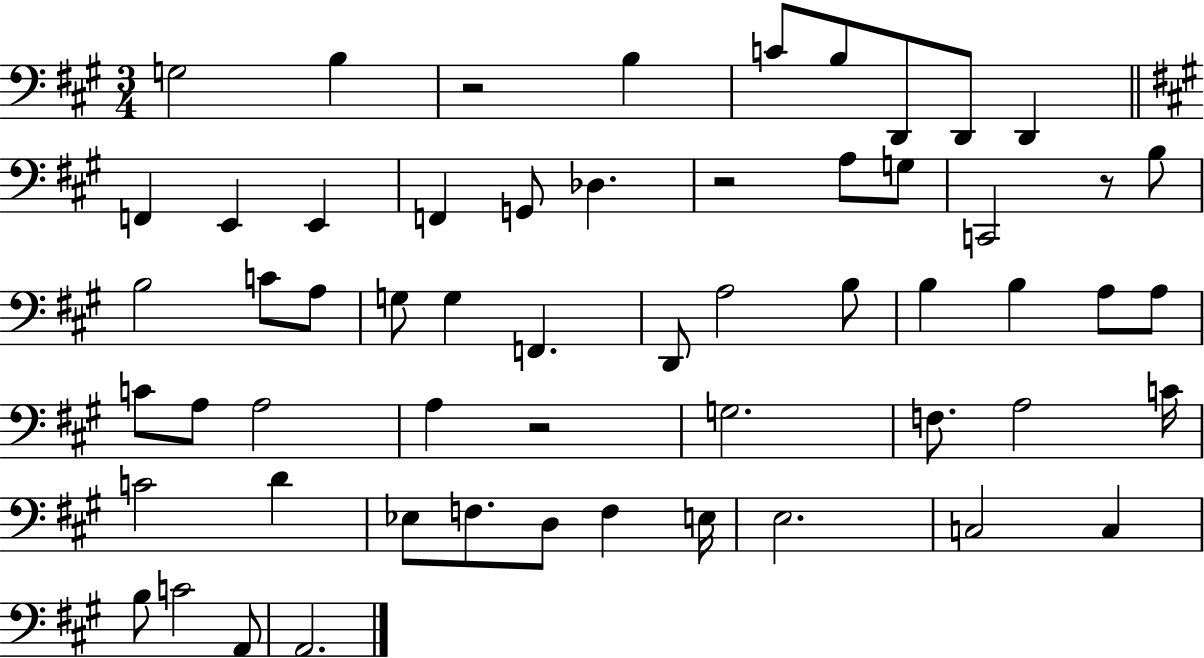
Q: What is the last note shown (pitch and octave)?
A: A2